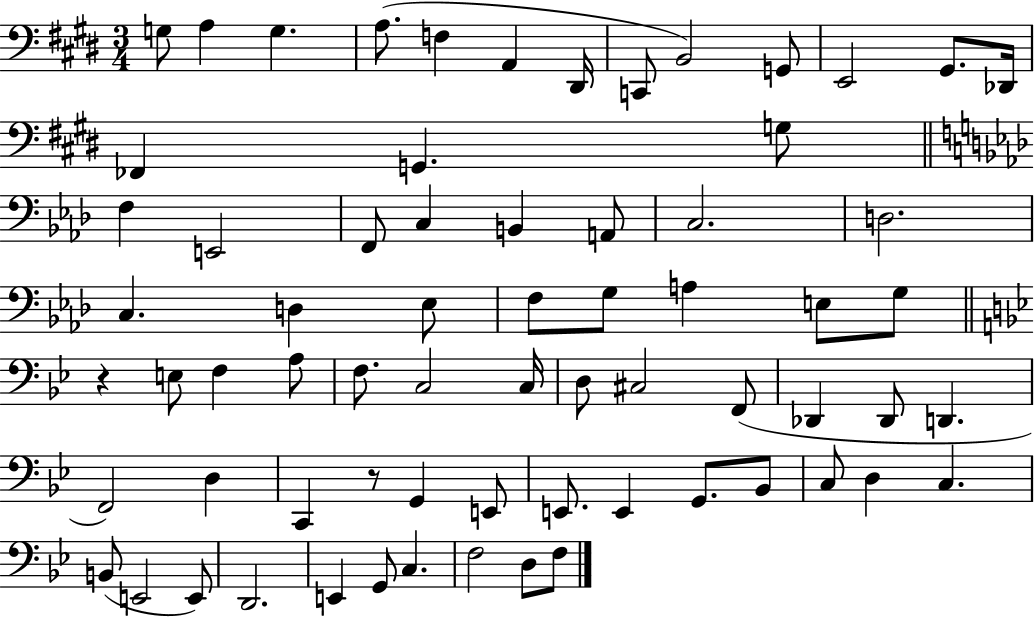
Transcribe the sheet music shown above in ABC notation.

X:1
T:
M:3/4
L:1/8
K:E clef=bass
=G, A,2 =G,3 | (A,3/2 =F,2 A,,2 D,,/2 | =C,, B,,4) =G,, | E,,4 G,,3/2 _D,,/2 |
_F,,2 =G,,3 =G, ||
K:Fm clef=bass
F,2 =E,,4 | F,, C,2 =B,,2 =A,, | C,6 | =D,6 |
C,3 =D,2 E, | F, G, =A,2 =E, G, ||
K:Gm clef=bass
z2 =E, F,2 A, | F,3/2 C,4 C,/2 | D, ^C,4 (F,, | _D,,2 _D,, =D,,3 |
F,,4) D,2 | C,,2 z G,,2 =E,, | =E,,3/2 =E,,2 G,,3/2 B,, | C, D,2 C,3 |
(=B,, =E,,4 =E,,) | D,,6 | =E,,2 G,, C,3 | F,4 D, F, |]